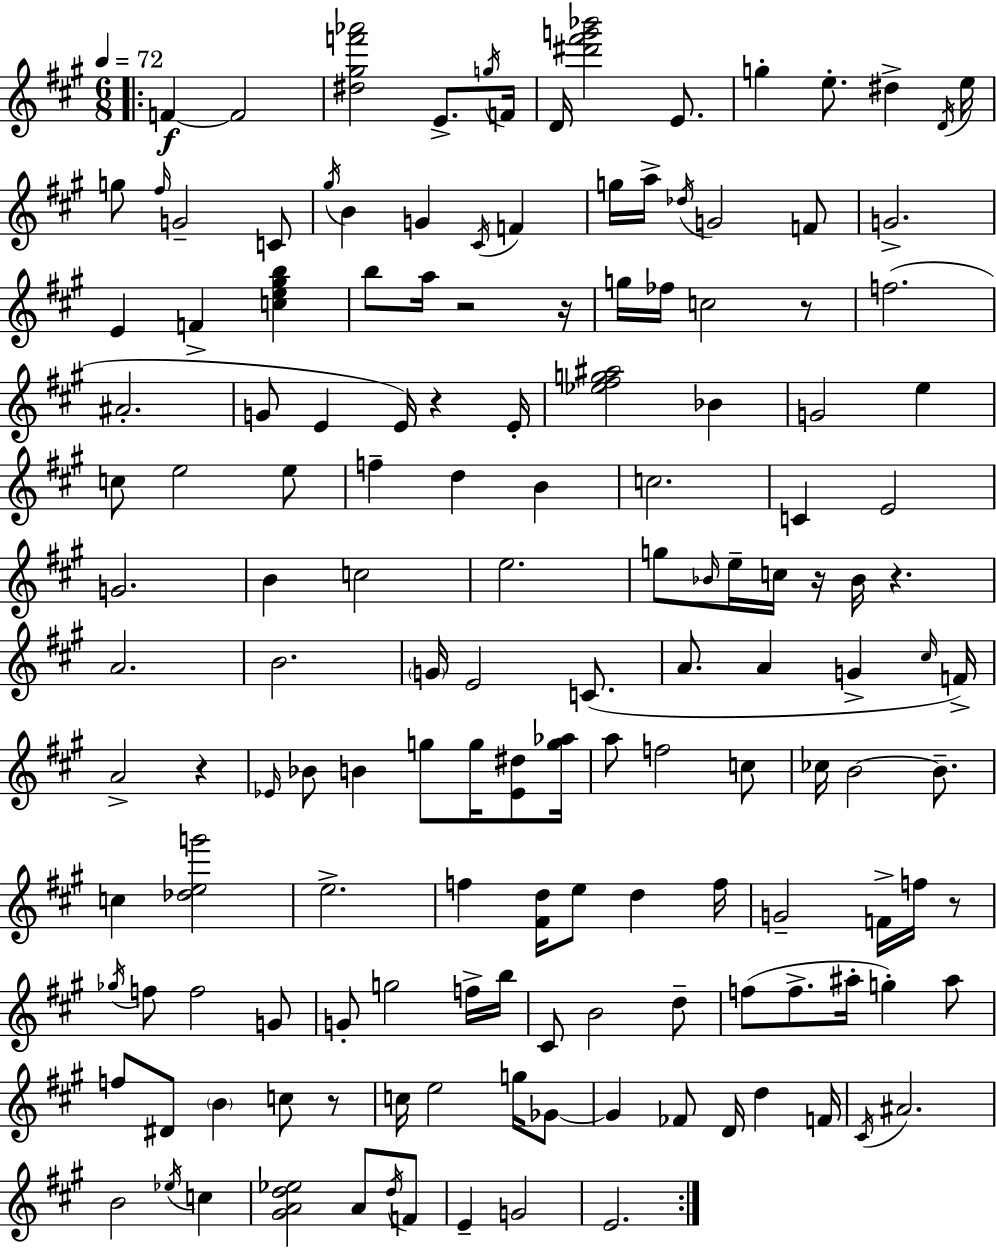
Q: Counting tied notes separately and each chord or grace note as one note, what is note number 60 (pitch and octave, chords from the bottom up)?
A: E5